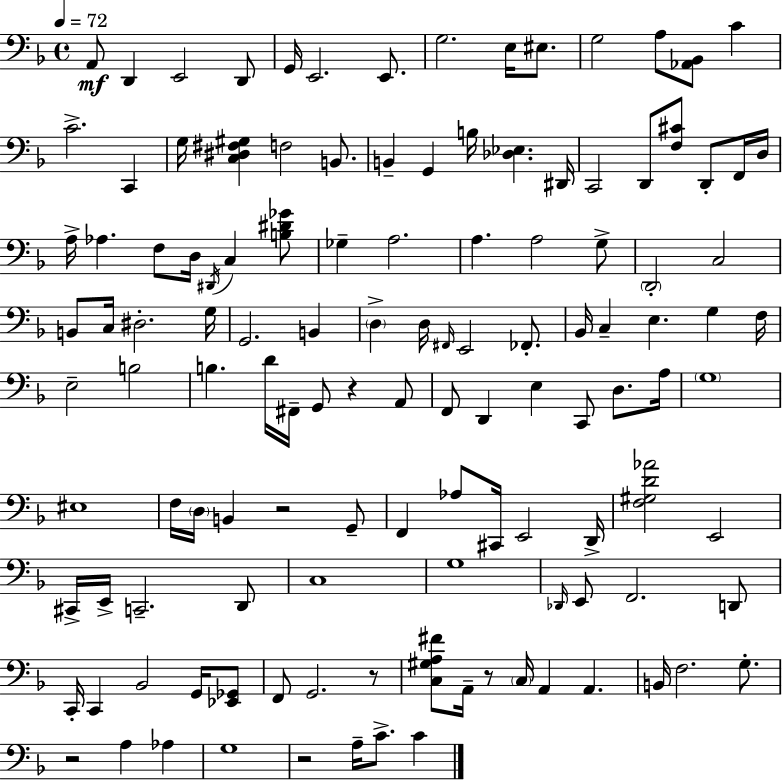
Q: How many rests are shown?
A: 6